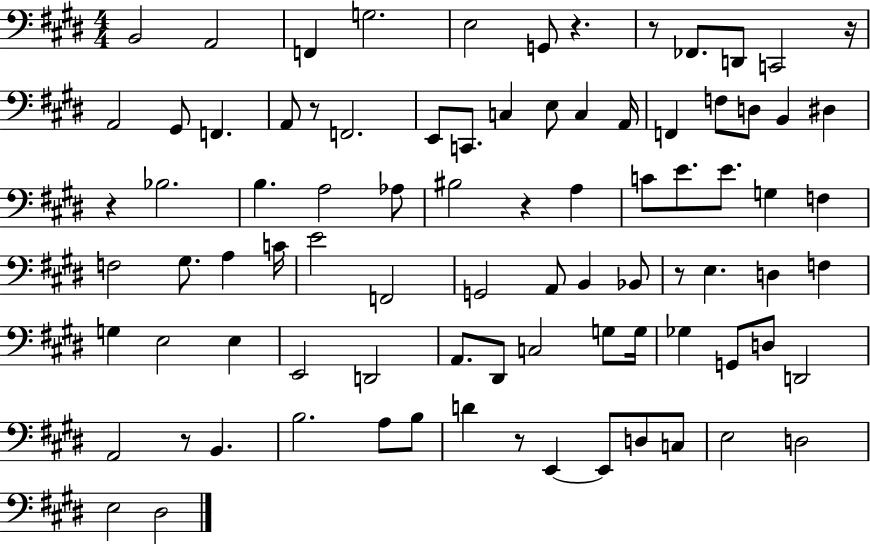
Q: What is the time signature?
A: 4/4